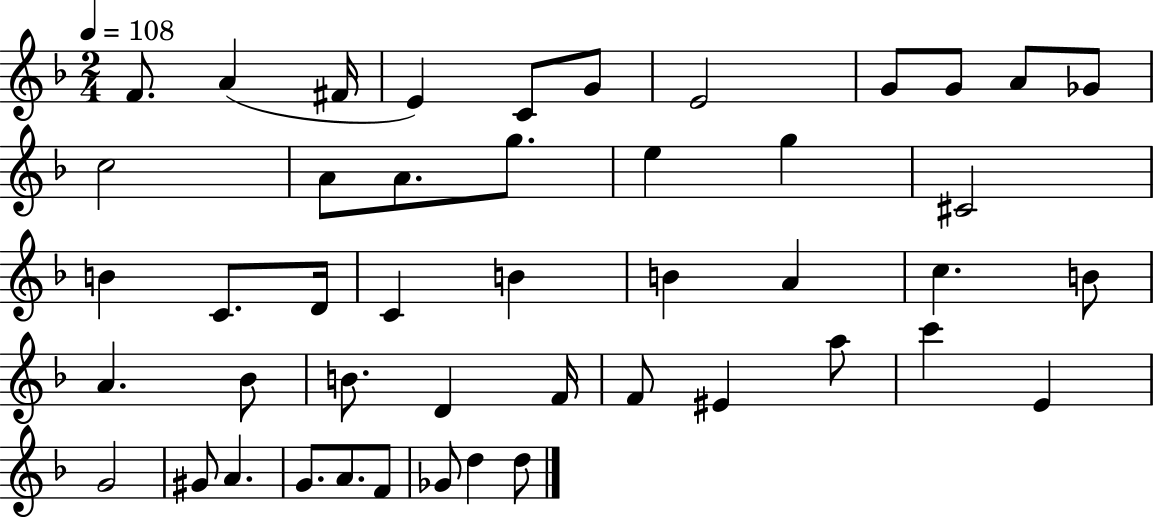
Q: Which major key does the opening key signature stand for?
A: F major